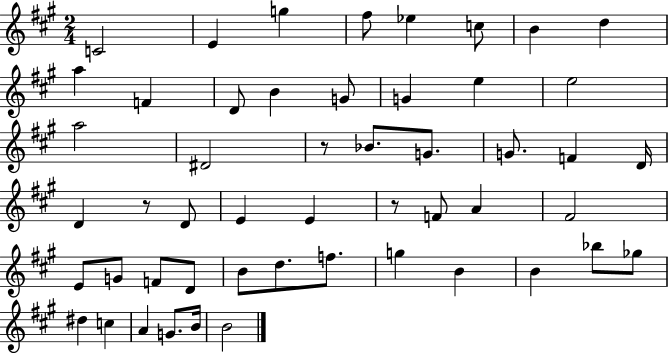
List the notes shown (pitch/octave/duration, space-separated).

C4/h E4/q G5/q F#5/e Eb5/q C5/e B4/q D5/q A5/q F4/q D4/e B4/q G4/e G4/q E5/q E5/h A5/h D#4/h R/e Bb4/e. G4/e. G4/e. F4/q D4/s D4/q R/e D4/e E4/q E4/q R/e F4/e A4/q F#4/h E4/e G4/e F4/e D4/e B4/e D5/e. F5/e. G5/q B4/q B4/q Bb5/e Gb5/e D#5/q C5/q A4/q G4/e. B4/s B4/h